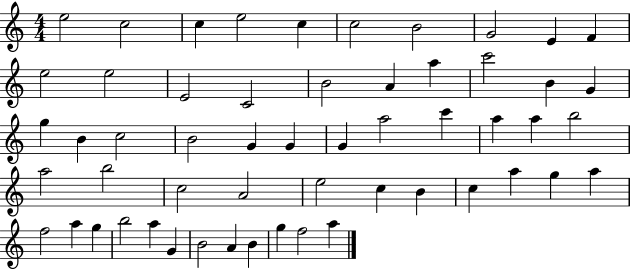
X:1
T:
M:4/4
L:1/8
K:C
e4 c4 | c2 e4 c2 | c4 B4 | G4 E2 F2 |
e4 e4 | E4 C4 | B4 A2 a2 | c'4 B2 G2 |
g2 B2 c4 | B4 G2 G2 | G2 a4 c'2 | a2 a2 b4 |
a4 b4 | c4 A4 | e4 c2 B2 | c2 a2 g2 a2 |
f4 a2 g2 | b4 a2 G2 | B4 A2 B2 | g2 f4 a2 |]